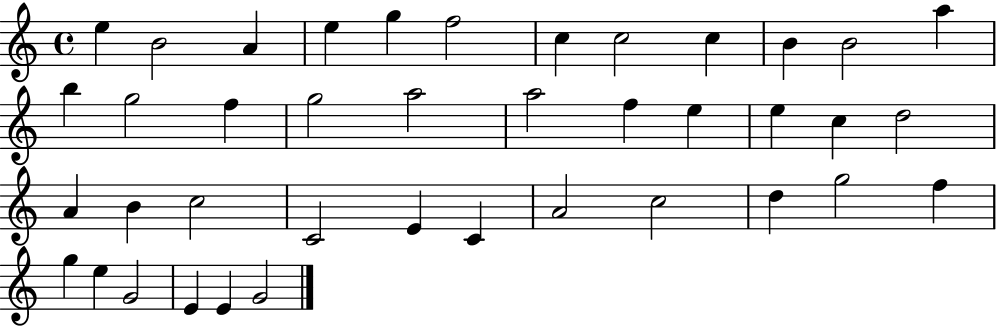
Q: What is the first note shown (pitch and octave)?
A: E5